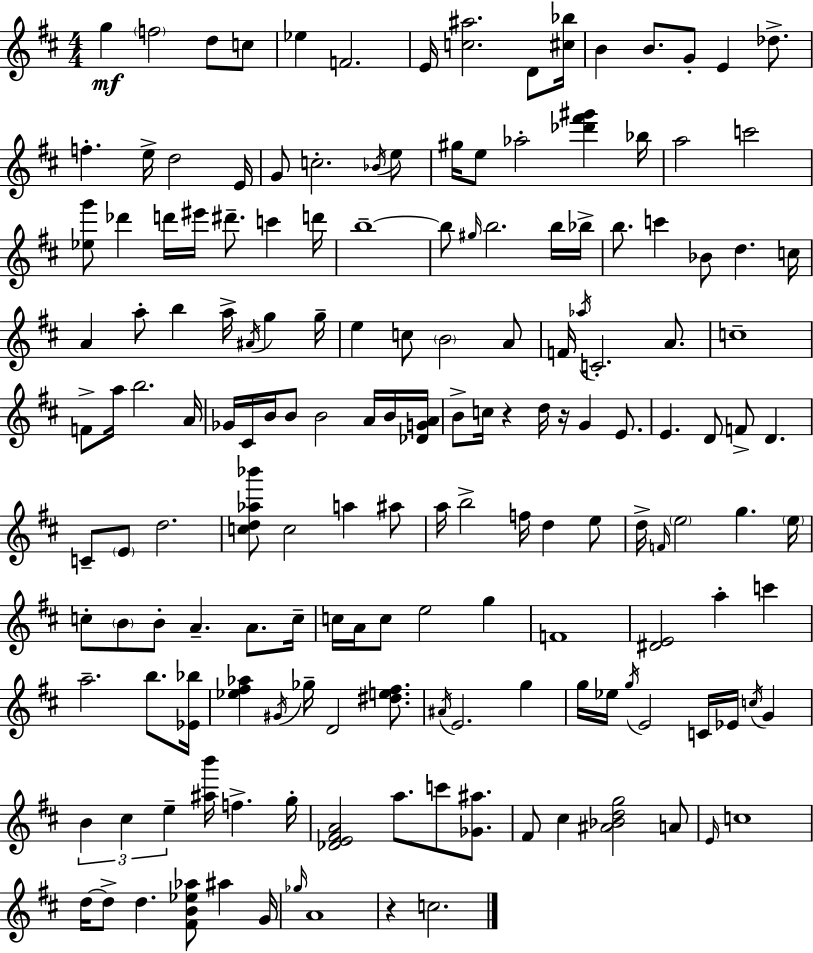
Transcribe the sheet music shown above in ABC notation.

X:1
T:
M:4/4
L:1/8
K:D
!mf!g2 =f4 d =c | _e2 =F6 | E/2 [=c^a]6 D [^c_b]/2 | B2 B3/2 .G E2 !accent!_d3/2 |
.=f3 !accent!e/2 d4 E/2 | G .=c6 {/_B/2} e | ^g/2 e ._a4 [_d'f'^g']2 _b/2 | a4 =c'4 |
[_eg'] _d'2 =d'/2 ^e'/2 !tenuto!^d'3/2 =c'2 =d'/2 | !tenuto!b8- | b {^g/2} b6 b/2 !accent!_b/2 | b3/2 =c'2 _B d3 =c/2 |
A2 .a b2 !accent!a/2 {/^A/2} g2 !tenuto!g/2 | e2 =c B4 A | =F/2 {/_a/2} .=C6 =A3/2 | !tenuto!=c8 |
!accent!=F a/2 b6 A/2 | _G/2 C/2 B/2 B B4 A/2 B/2 [_D=GA]/2 | !accent!B =c/2 z2 d/2 z/2 G2 E3/2 | E3 D !accent!=F D3 |
!tenuto!=C E d6 | [=cd_a_b'] =c4 =a2 ^a | a/2 !accent!b4 =f/2 d2 e | !accent!d/2 {=F/2} e4 g3 e/2 |
.=c B .B !tenuto!A3 A3/2 !tenuto!=c/2 | =c/2 A/2 =c e4 g2 | =F8 | [^DE]4 .a2 =c'2 |
!tenuto!a6 b3/2 [_E_b]/2 | [_ef_a]2 {/^G/2} !tenuto!_g/2 D4 [^d=ef]3/2 | {/^A/2} E6 g2 | g/2 _e/2 {/g/2} =E4 =C/2 _E/2 {/=c/2} G2 |
(3B2 c2 !tenuto!e2 [^ab']/2 !accent!=f3 .g/2 | [_DEFA]4 a3/2 =c' [_G^a]3/2 | F c2 [^A_Bdg]4 =A | {E/2} =c8 |
d/2- !accent!d d3 [FB_e_a] ^a2 G/2 | {_g/2} A8 | z2 =c6 |]